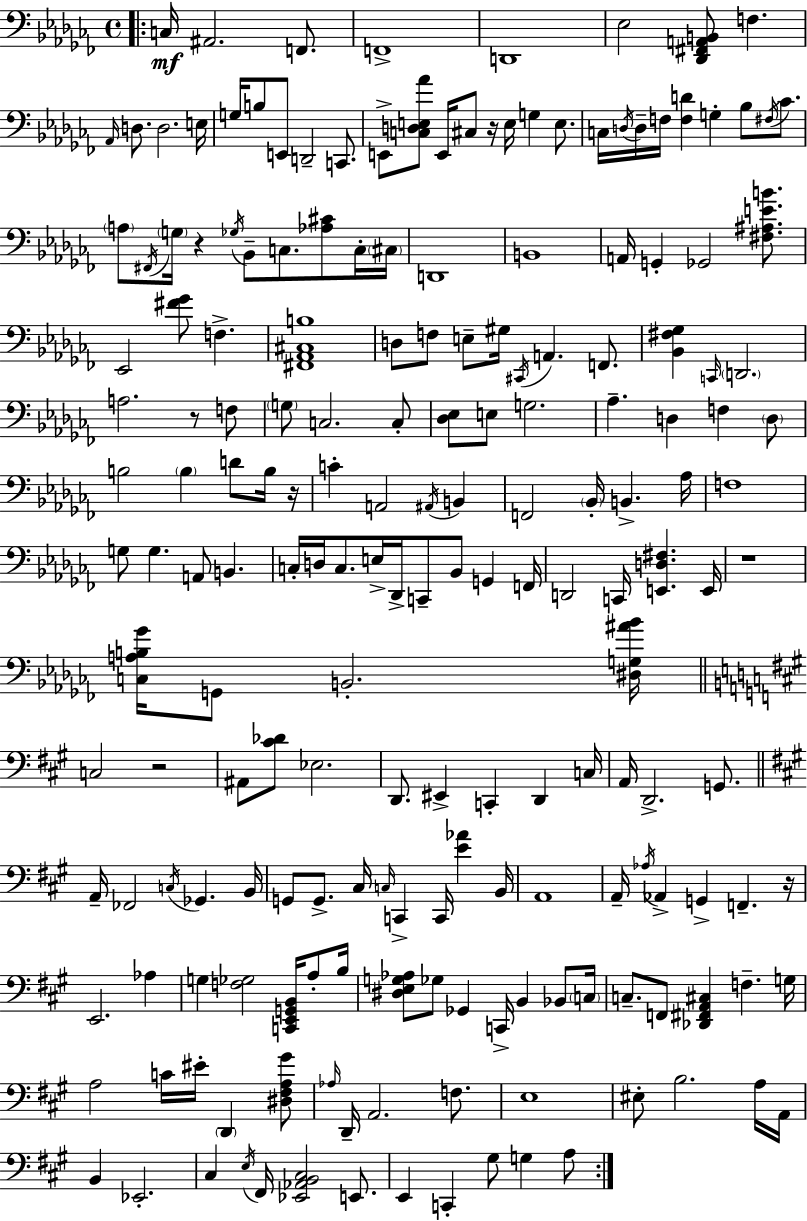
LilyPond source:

{
  \clef bass
  \time 4/4
  \defaultTimeSignature
  \key aes \minor
  \repeat volta 2 { \bar ".|:" c16\mf ais,2. f,8. | f,1-> | d,1 | ees2 <des, fis, a, b,>8 f4. | \break \grace { aes,16 } d8. d2. e16 | g16 b8 e,8 d,2-- c,8. | e,8-> <c d e aes'>8 e,16 cis8 r16 e16 g4 e8. | c16 \acciaccatura { d16 } d16-- f16 <f d'>4 g4-. bes8 \acciaccatura { fis16 } ces'8. | \break \parenthesize a8 \acciaccatura { fis,16 } \parenthesize g16 r4 \acciaccatura { ges16 } bes,8-- c8. <aes cis'>8 c16-. \parenthesize cis16 | d,1 | b,1 | a,16 g,4-. ges,2 <fis ais e' b'>8. | \break ees,2 <fis' ges'>8 f4.-> | <fis, aes, cis b>1 | d8 f8 e8-- gis16 \acciaccatura { cis,16 } a,4. f,8. | <bes, fis ges>4 \grace { c,16 } \parenthesize d,2. | \break a2. r8 f8 | \parenthesize g8 c2. c8-. | <des ees>8 e8 g2. | aes4.-- d4 f4 \parenthesize d8 | \break b2 \parenthesize b4 d'8 b16 r16 | c'4-. a,2 \acciaccatura { ais,16 } b,4 | f,2 \parenthesize bes,16-. b,4.-> aes16 | f1 | \break g8 g4. a,8 b,4. | c16-. d16 c8. e16-> des,16-> c,8-- bes,8 g,4 f,16 | d,2 c,16 <e, d fis>4. e,16 | r1 | \break <c a b ges'>16 g,8 b,2.-. <dis g ais' bes'>16 | \bar "||" \break \key a \major c2 r2 | ais,8 <cis' des'>8 ees2. | d,8. eis,4-> c,4-. d,4 c16 | a,16 d,2.-> g,8. | \break \bar "||" \break \key a \major a,16-- fes,2 \acciaccatura { c16 } ges,4. b,16 | g,8 g,8.-> cis16 \grace { c16 } c,4-> c,16 <e' aes'>4 b,16 | a,1 | a,16-- \acciaccatura { aes16 } aes,4-> g,4-> f,4.-- r16 | \break e,2. aes4 | g4 <f ges>2 <c, e, g, b,>16 a8-. b16 | <dis e g aes>8 ges8 ges,4 c,16-> b,4 bes,8 \parenthesize c16 | c8.-- f,8 <des, fis, a, cis>4 f4.-- g16 | \break a2 c'16 eis'16-. \parenthesize d,4 <dis fis a gis'>8 | \grace { aes16 } d,16-- a,2. f8. | e1 | eis8-. b2. a16 a,16 | \break b,4 ees,2.-. | cis4 \acciaccatura { e16 } fis,16 <ees, aes, b, cis>2 e,8. | e,4 c,4-. gis8 g4 a8 | }
}